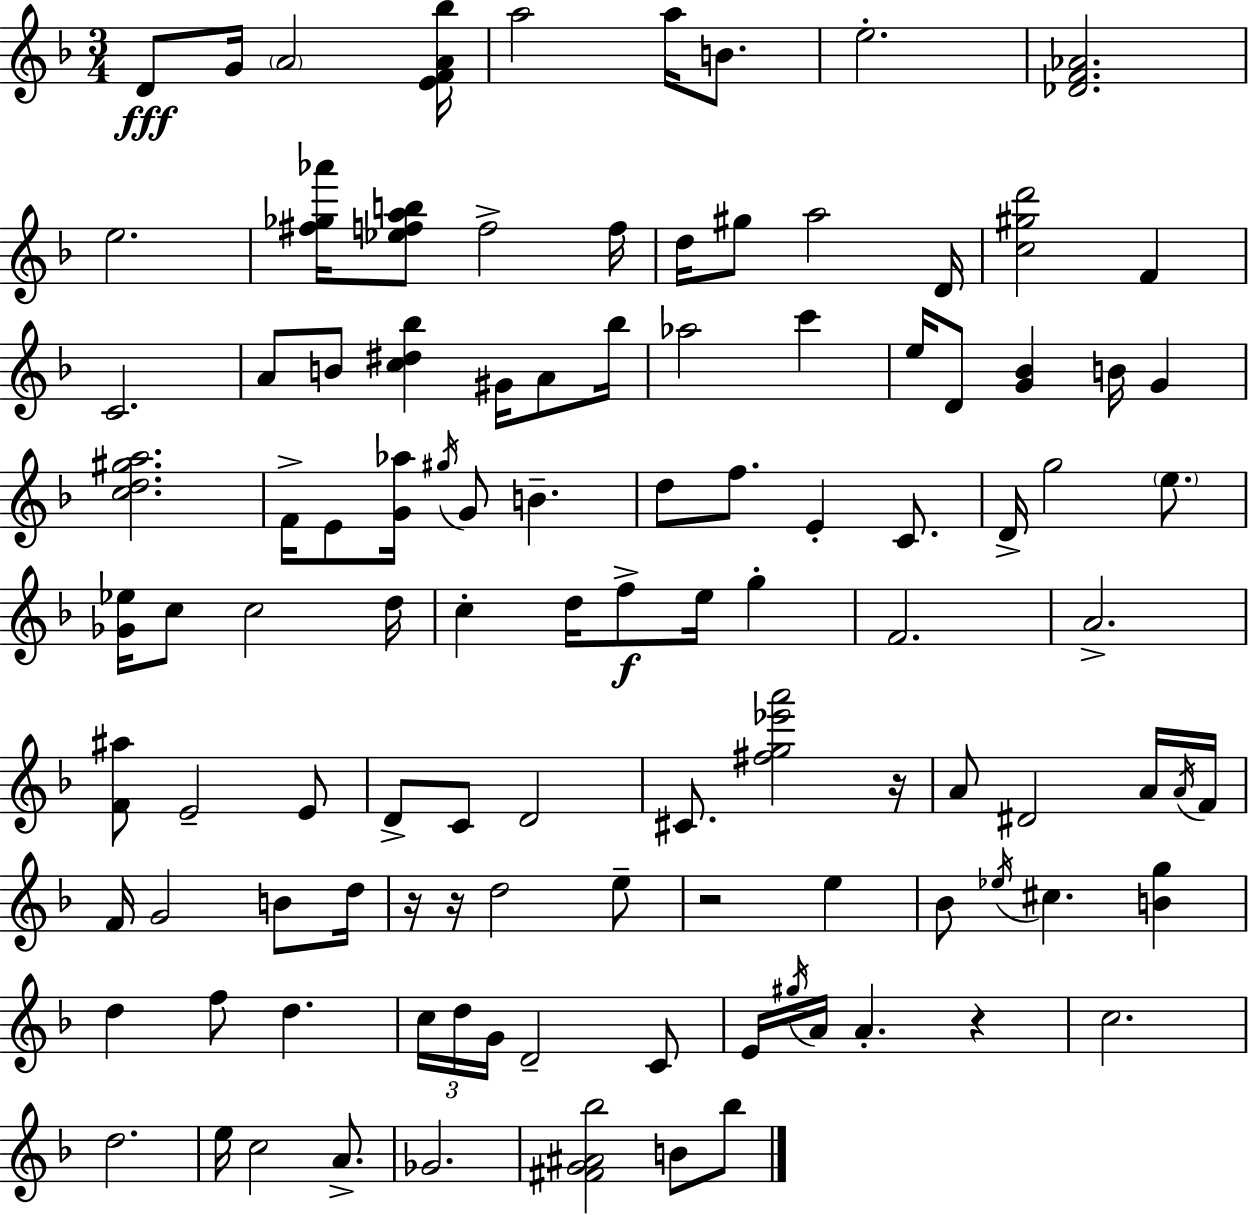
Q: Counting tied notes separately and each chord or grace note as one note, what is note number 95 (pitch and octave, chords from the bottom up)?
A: A4